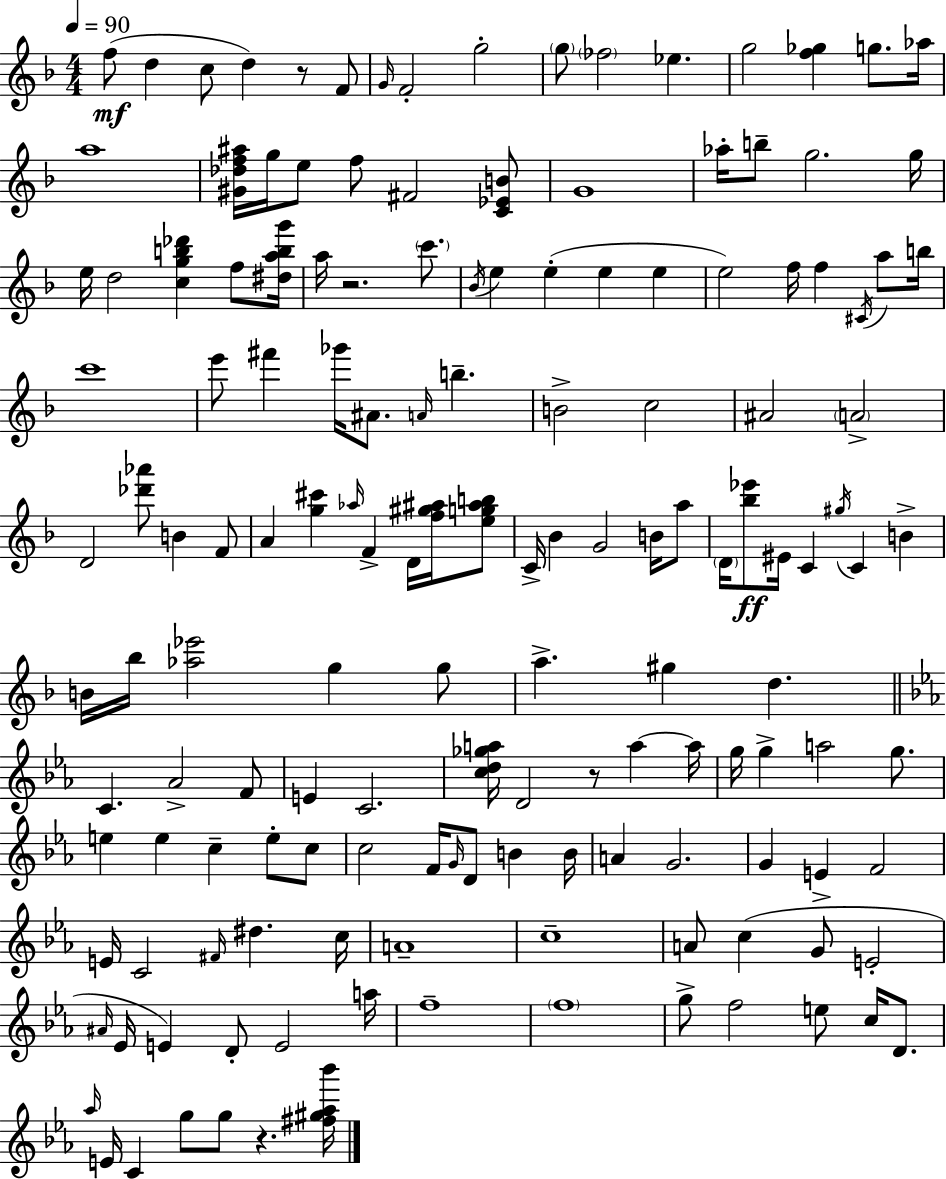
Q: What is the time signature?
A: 4/4